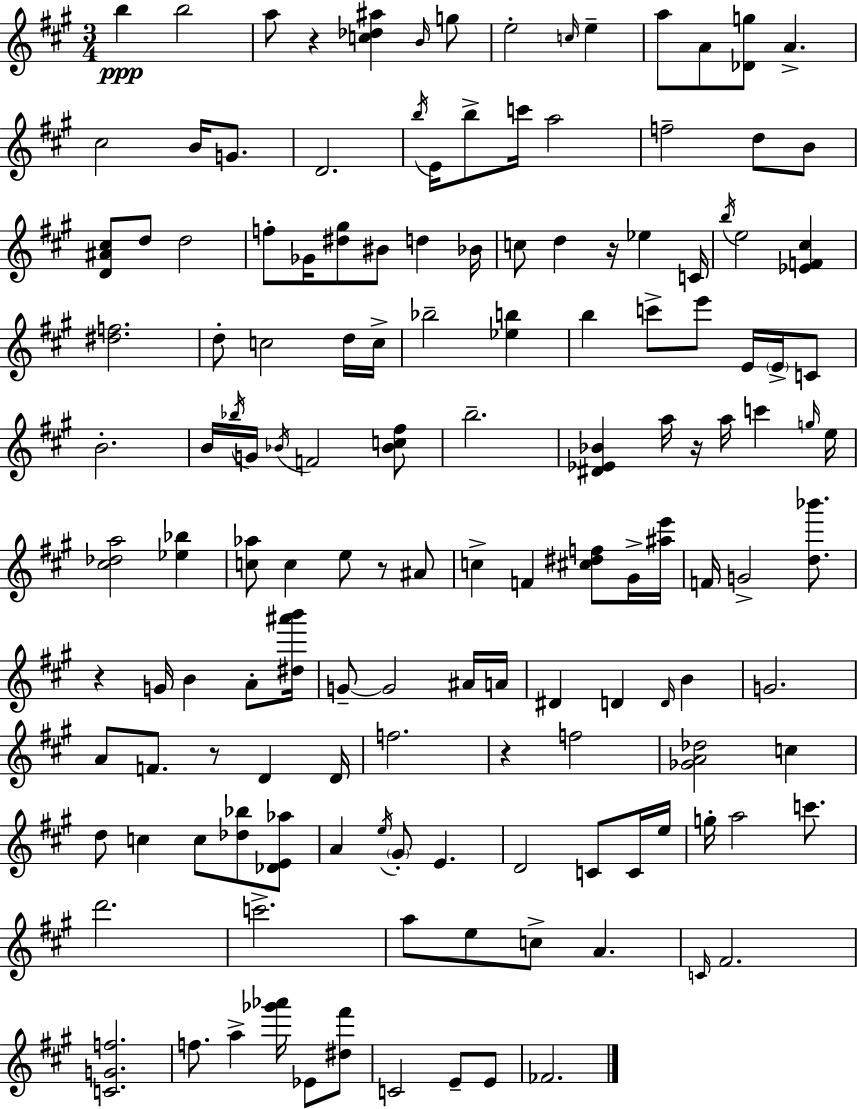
{
  \clef treble
  \numericTimeSignature
  \time 3/4
  \key a \major
  b''4\ppp b''2 | a''8 r4 <c'' des'' ais''>4 \grace { b'16 } g''8 | e''2-. \grace { c''16 } e''4-- | a''8 a'8 <des' g''>8 a'4.-> | \break cis''2 b'16 g'8. | d'2. | \acciaccatura { b''16 } e'16 b''8-> c'''16 a''2 | f''2-- d''8 b'8 | \break <d' ais' cis''>8 d''8 d''2 | f''8-. ges'16 <dis'' gis''>8 bis'8 d''4 bes'16 | c''8 d''4 r16 ees''4 c'16 | \acciaccatura { b''16 } e''2 <ees' f' cis''>4 | \break <dis'' f''>2. | d''8-. c''2 d''16 c''16-> | bes''2-- <ees'' b''>4 | b''4 c'''8-> e'''8 e'16 \parenthesize e'16-> c'8 | \break b'2.-. | b'16 \acciaccatura { bes''16 } g'16 \acciaccatura { bes'16 } f'2 <bes' c'' fis''>8 | b''2.-- | <dis' ees' bes'>4 a''16 r16 a''16 c'''4 \grace { g''16 } e''16 | \break <cis'' des'' a''>2 <ees'' bes''>4 | <c'' aes''>8 c''4 e''8 r8 ais'8 | c''4-> f'4 <cis'' dis'' f''>8 gis'16-> <ais'' e'''>16 | f'16 g'2-> <d'' bes'''>8. | \break r4 g'16 b'4 a'8-. <dis'' ais''' b'''>16 | g'8--~ g'2 ais'16 a'16 | dis'4 d'4 \grace { d'16 } b'4 | g'2. | \break a'8 f'8. r8 d'4 d'16 | f''2. | r4 f''2 | <ges' a' des''>2 c''4 | \break d''8 c''4 c''8 <des'' bes''>8 <des' e' aes''>8 | a'4 \acciaccatura { e''16 } \parenthesize gis'8-. e'4. | d'2 c'8 c'16 e''16 | g''16-. a''2 c'''8. | \break d'''2. | c'''2.-> | a''8 e''8 c''8-> a'4. | \grace { c'16 } fis'2. | \break <c' g' f''>2. | f''8. a''4-> <ges''' aes'''>16 ees'8 <dis'' fis'''>8 | c'2 e'8-- e'8 | fes'2. | \break \bar "|."
}